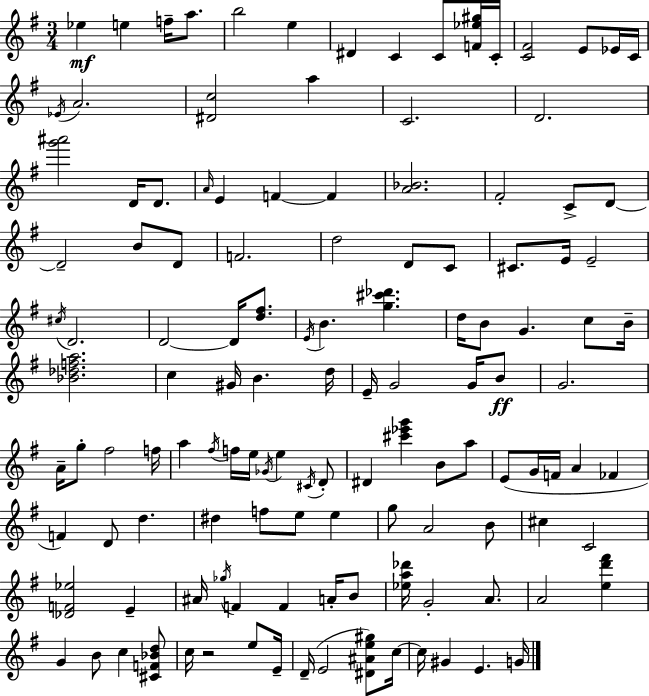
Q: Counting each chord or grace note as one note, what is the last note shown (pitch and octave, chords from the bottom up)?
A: G4